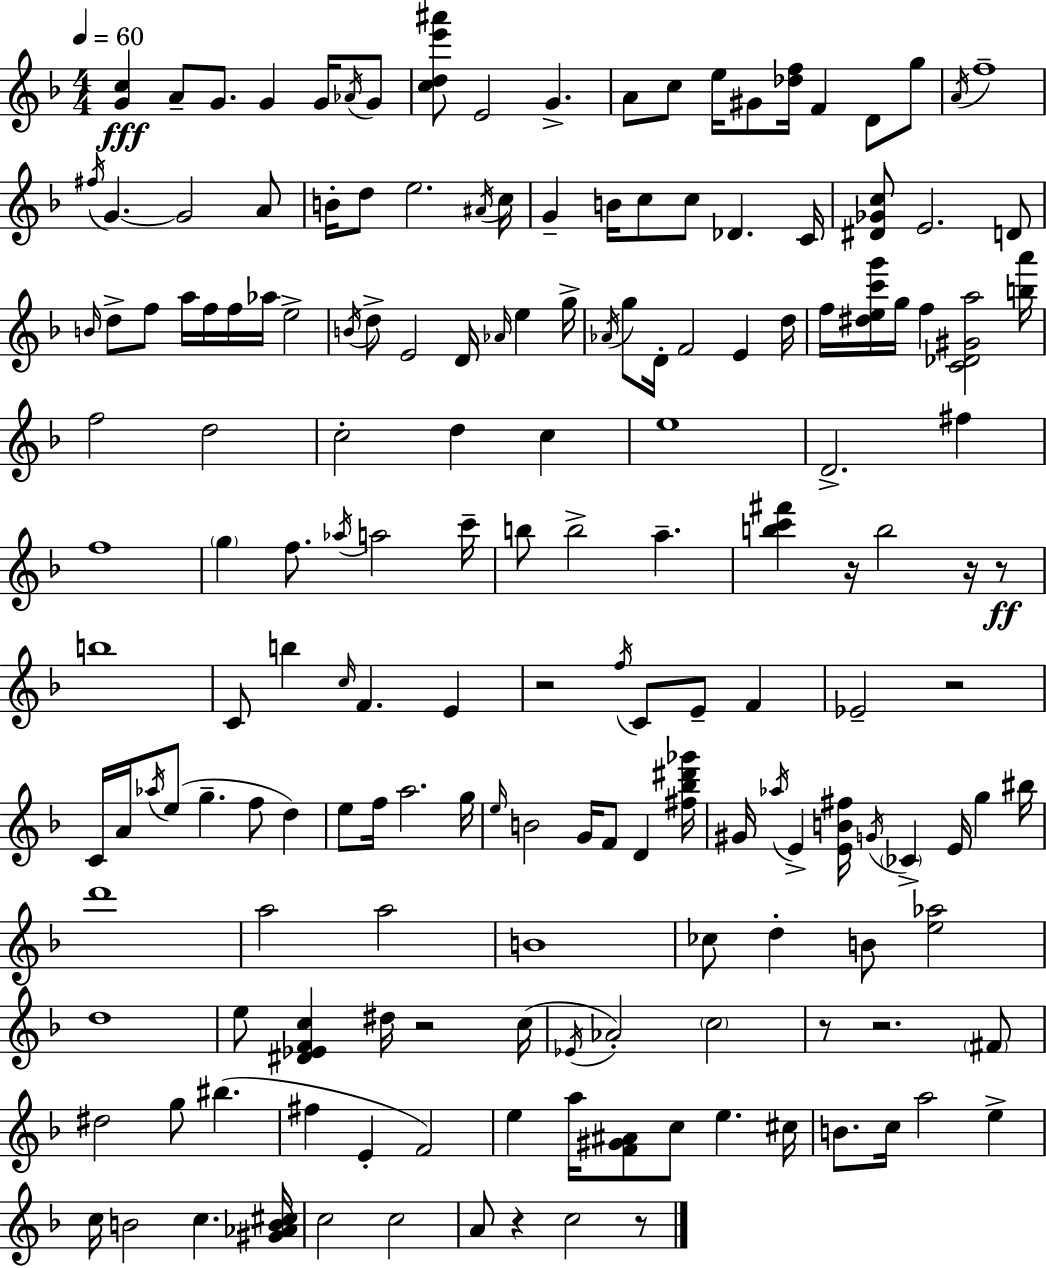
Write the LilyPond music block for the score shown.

{
  \clef treble
  \numericTimeSignature
  \time 4/4
  \key d \minor
  \tempo 4 = 60
  <g' c''>4\fff a'8-- g'8. g'4 g'16 \acciaccatura { aes'16 } g'8 | <c'' d'' e''' ais'''>8 e'2 g'4.-> | a'8 c''8 e''16 gis'8 <des'' f''>16 f'4 d'8 g''8 | \acciaccatura { a'16 } f''1-- | \break \acciaccatura { fis''16 } g'4.~ g'2 a'8 | b'16-. d''8 e''2. \acciaccatura { ais'16 } c''16 | g'4-- b'16 c''8 c''8 des'4. c'16 | <dis' ges' c''>8 e'2. d'8 | \break \grace { b'16 } d''8-> f''8 a''16 f''16 f''16 aes''16 e''2-> | \acciaccatura { b'16 } d''8-> e'2 d'16 \grace { aes'16 } e''4 g''16-> | \acciaccatura { aes'16 } g''8 d'16-. f'2 e'4 d''16 | f''16 <dis'' e'' c''' g'''>16 g''16 f''4 <c' des' gis' a''>2 <b'' a'''>16 | \break f''2 d''2 | c''2-. d''4 c''4 | e''1 | d'2.-> fis''4 | \break f''1 | \parenthesize g''4 f''8. \acciaccatura { aes''16 } a''2 c'''16-- | b''8 b''2-> a''4.-- | <b'' c''' fis'''>4 r16 b''2 r16 r8\ff | \break b''1 | c'8 b''4 \grace { c''16 } f'4. e'4 | r2 \acciaccatura { f''16 } c'8 e'8-- f'4 | ees'2-- r2 | \break c'16 a'16 \acciaccatura { aes''16 } e''8( g''4.-- f''8 d''4) | e''8 f''16 a''2. g''16 | \grace { e''16 } b'2 g'16 f'8 d'4 <fis'' bes'' dis''' ges'''>16 | gis'16 \acciaccatura { aes''16 } e'4-> <e' b' fis''>16 \acciaccatura { g'16 } \parenthesize ces'4-> e'16 g''4 bis''16 | \break d'''1 | a''2 a''2 | b'1 | ces''8 d''4-. b'8 <e'' aes''>2 | \break d''1 | e''8 <dis' ees' f' c''>4 dis''16 r2 c''16( | \acciaccatura { ees'16 } aes'2-.) \parenthesize c''2 | r8 r2. \parenthesize fis'8 | \break dis''2 g''8 bis''4.( | fis''4 e'4-. f'2) | e''4 a''16 <f' gis' ais'>8 c''8 e''4. cis''16 | b'8. c''16 a''2 e''4-> | \break c''16 b'2 c''4. <gis' aes' b' cis''>16 | c''2 c''2 | a'8 r4 c''2 r8 | \bar "|."
}